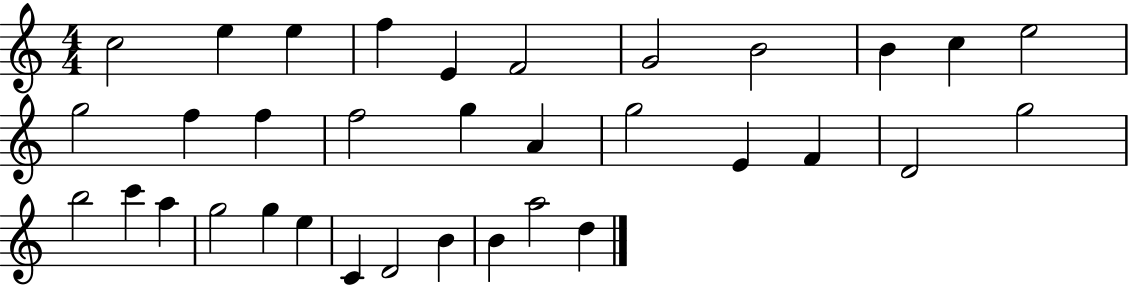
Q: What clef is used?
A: treble